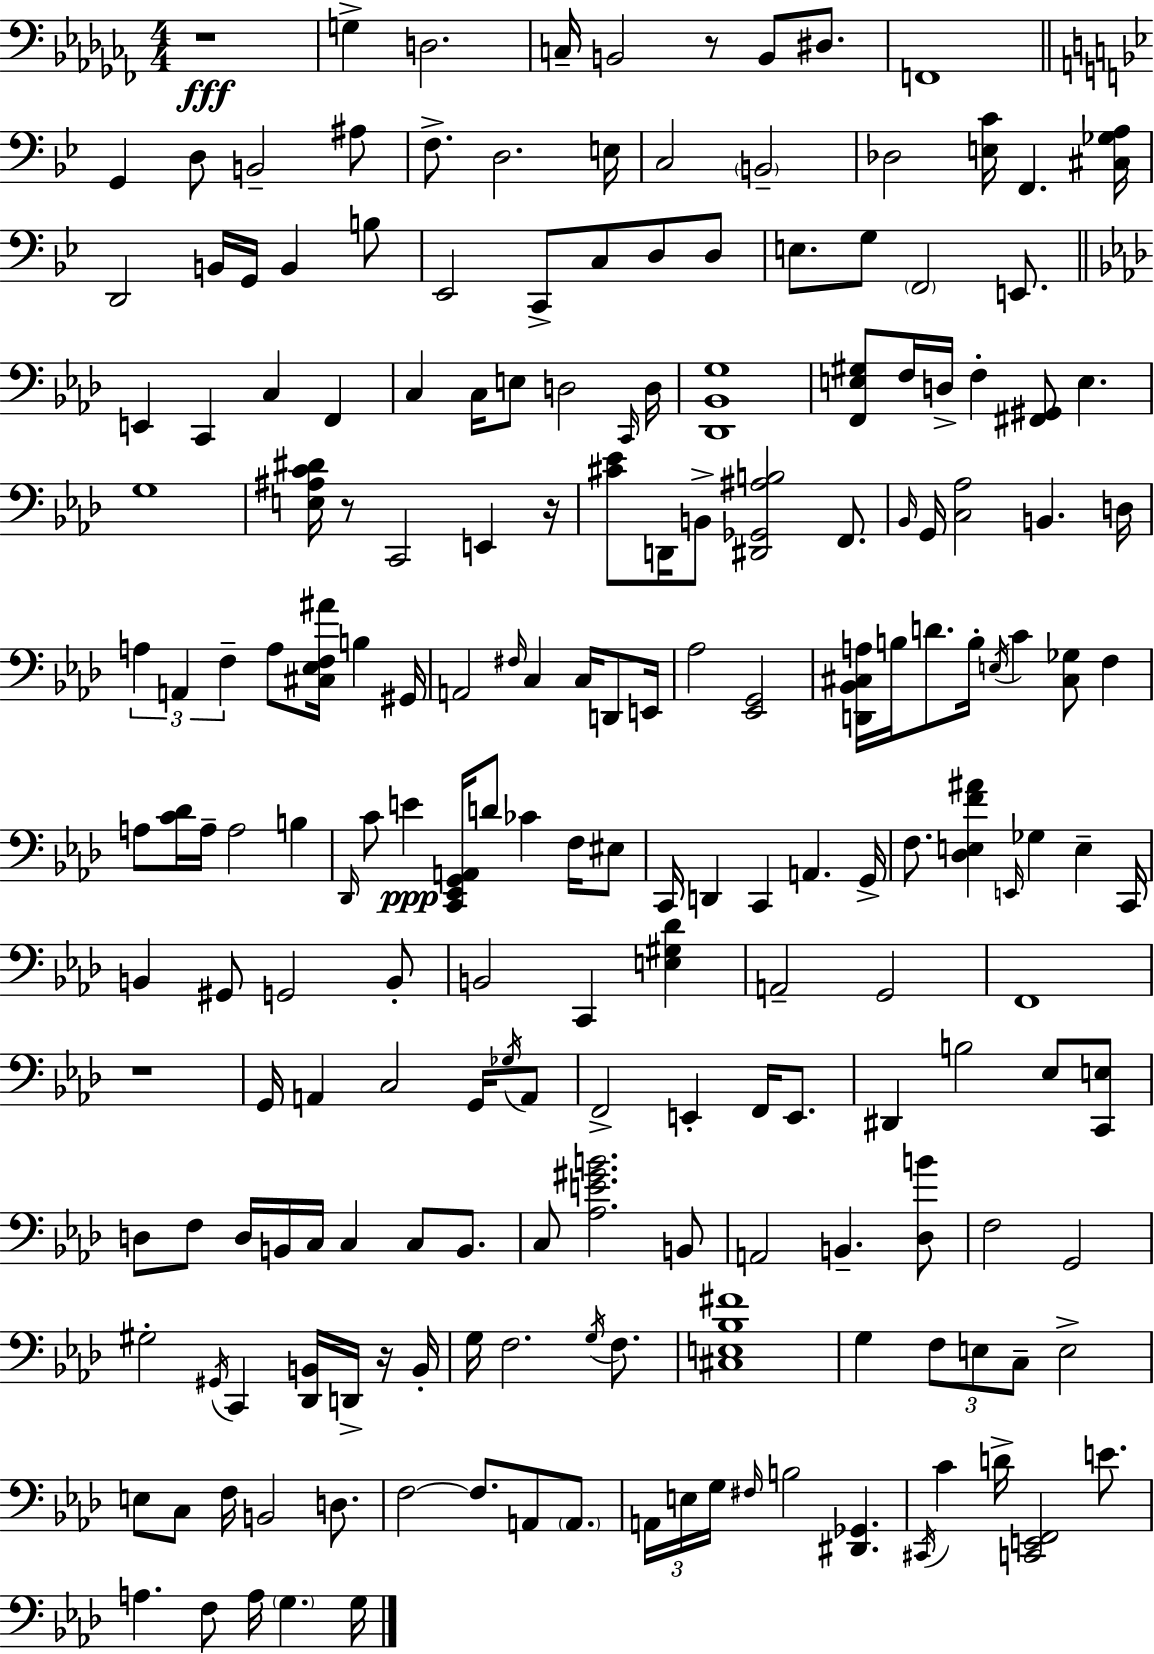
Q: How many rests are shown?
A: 6